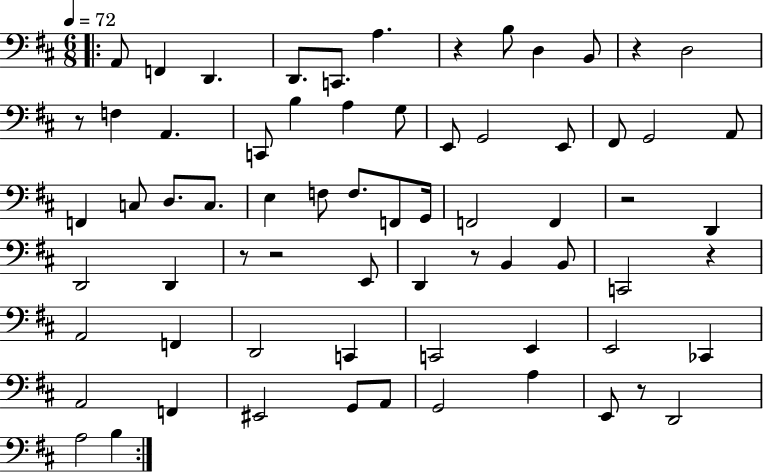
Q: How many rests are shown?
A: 9